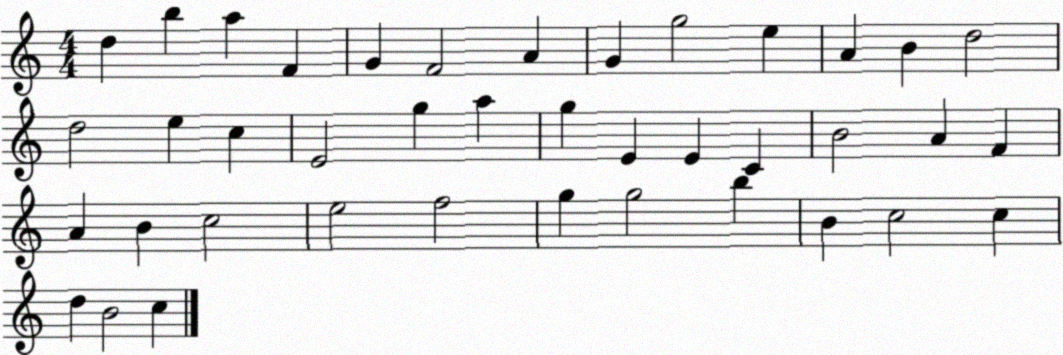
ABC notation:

X:1
T:
M:4/4
L:1/8
K:C
d2 b2 a2 F2 | G2 F4 A2 | G2 g4 e2 | A2 B2 d4 |
d4 e2 c2 | E4 g2 a2 | g2 E2 E2 C2 | B4 A2 F2 |
A2 B2 c4 | e4 f4 | g2 g4 b2 | B2 c4 c2 |
d2 B4 c2 |]